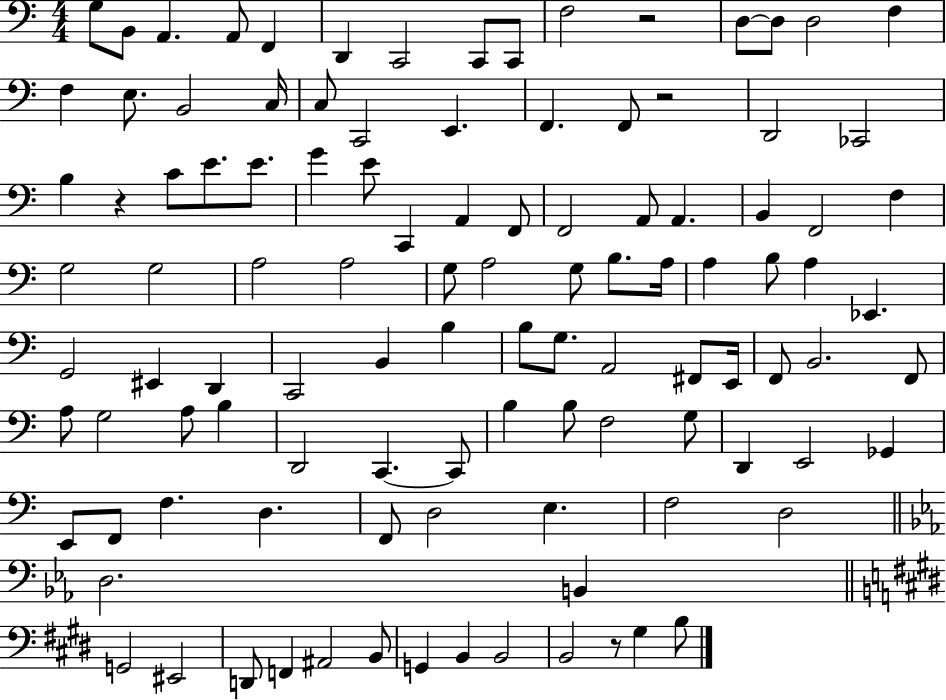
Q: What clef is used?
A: bass